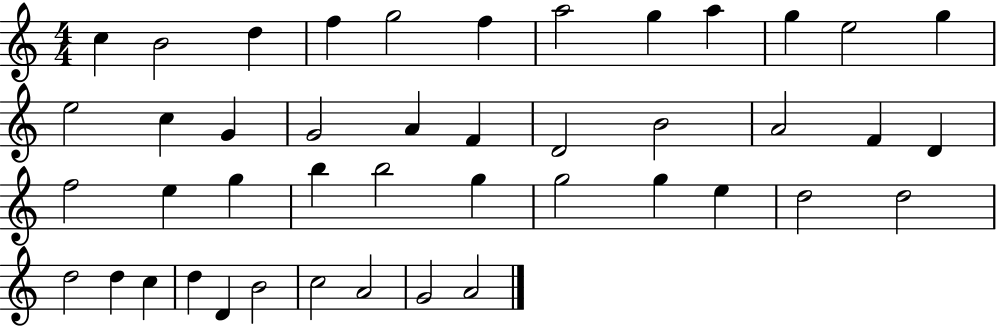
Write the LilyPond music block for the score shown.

{
  \clef treble
  \numericTimeSignature
  \time 4/4
  \key c \major
  c''4 b'2 d''4 | f''4 g''2 f''4 | a''2 g''4 a''4 | g''4 e''2 g''4 | \break e''2 c''4 g'4 | g'2 a'4 f'4 | d'2 b'2 | a'2 f'4 d'4 | \break f''2 e''4 g''4 | b''4 b''2 g''4 | g''2 g''4 e''4 | d''2 d''2 | \break d''2 d''4 c''4 | d''4 d'4 b'2 | c''2 a'2 | g'2 a'2 | \break \bar "|."
}